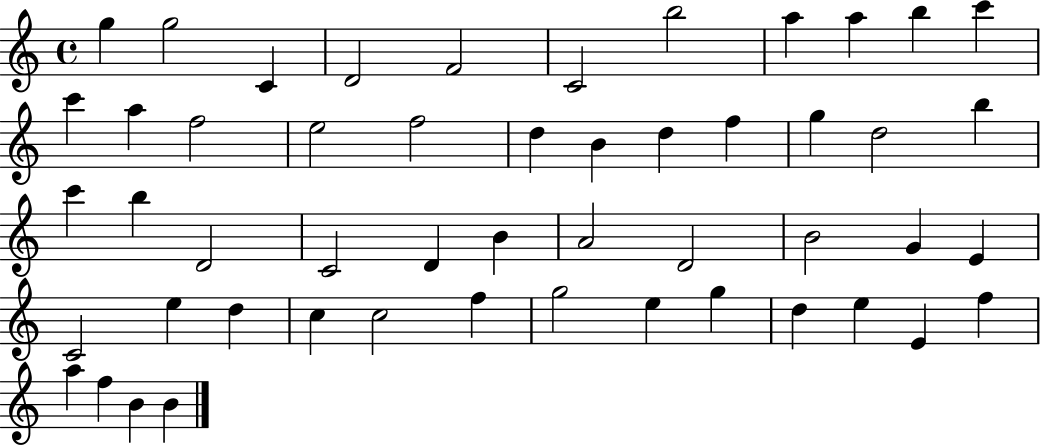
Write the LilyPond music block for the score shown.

{
  \clef treble
  \time 4/4
  \defaultTimeSignature
  \key c \major
  g''4 g''2 c'4 | d'2 f'2 | c'2 b''2 | a''4 a''4 b''4 c'''4 | \break c'''4 a''4 f''2 | e''2 f''2 | d''4 b'4 d''4 f''4 | g''4 d''2 b''4 | \break c'''4 b''4 d'2 | c'2 d'4 b'4 | a'2 d'2 | b'2 g'4 e'4 | \break c'2 e''4 d''4 | c''4 c''2 f''4 | g''2 e''4 g''4 | d''4 e''4 e'4 f''4 | \break a''4 f''4 b'4 b'4 | \bar "|."
}